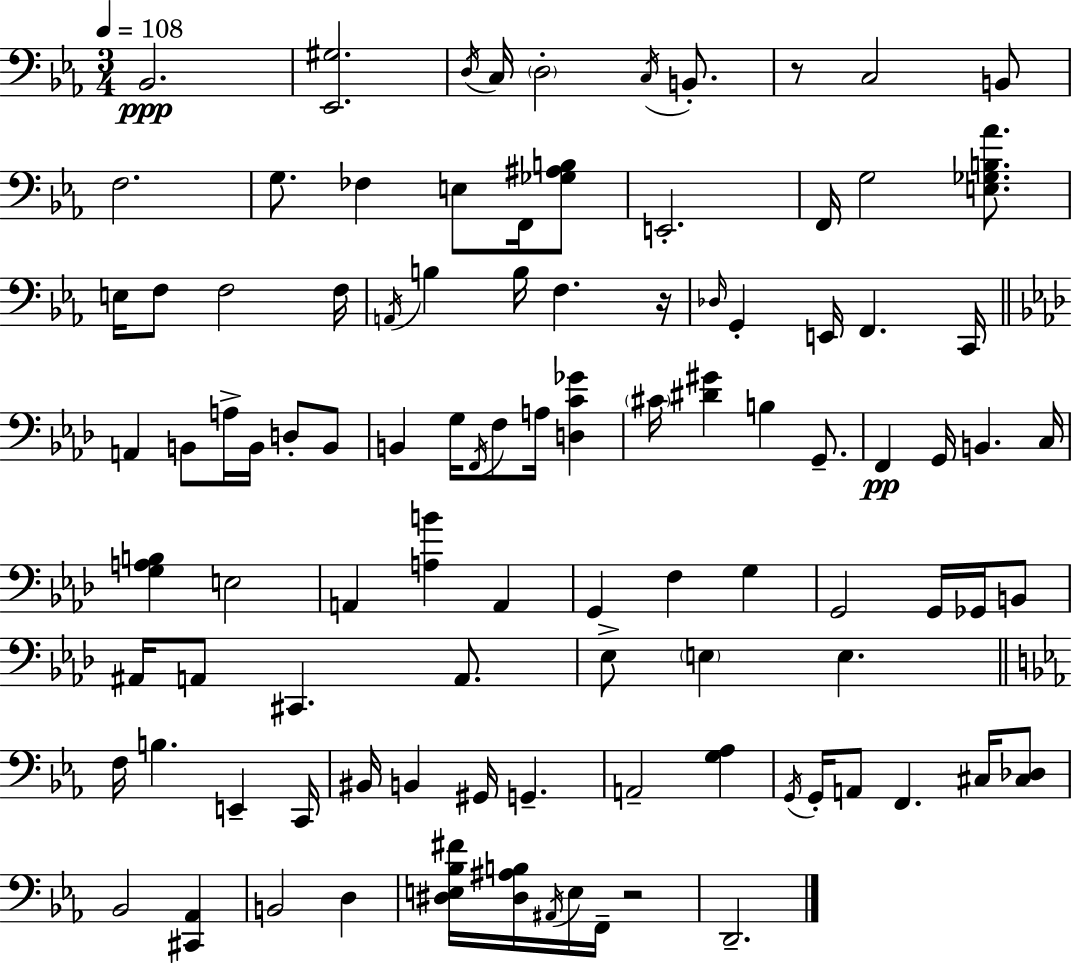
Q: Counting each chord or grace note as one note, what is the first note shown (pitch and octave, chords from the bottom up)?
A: Bb2